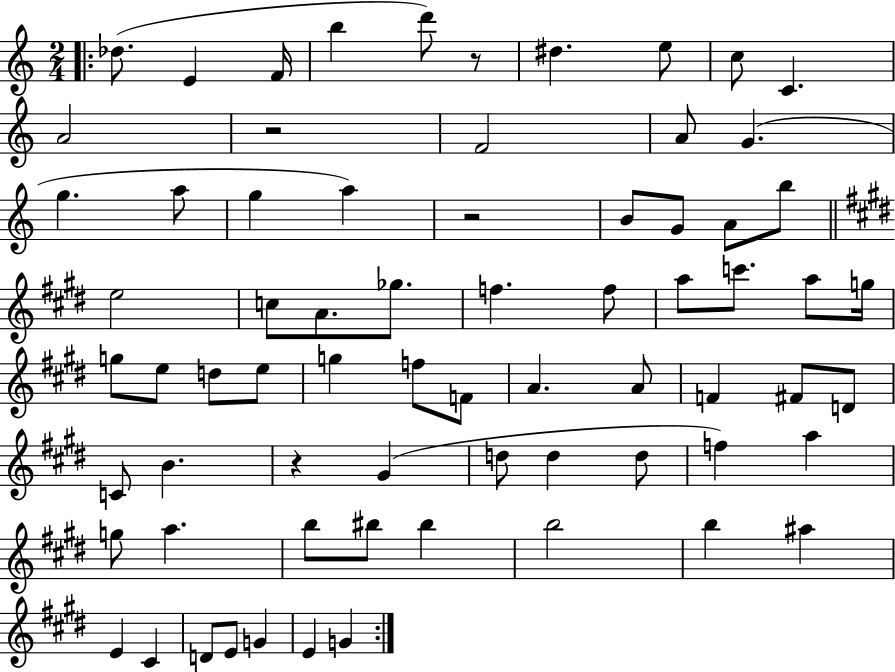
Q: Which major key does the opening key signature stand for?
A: C major